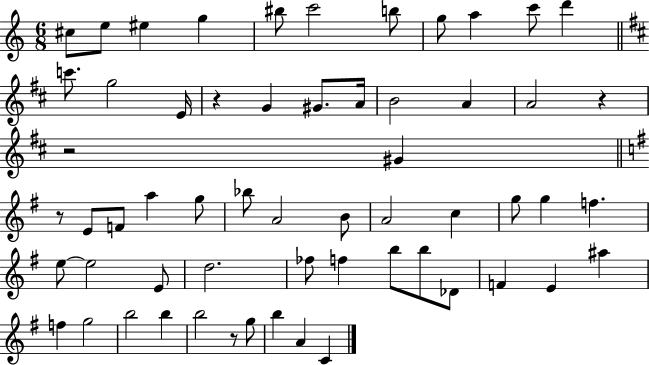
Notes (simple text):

C#5/e E5/e E#5/q G5/q B#5/e C6/h B5/e G5/e A5/q C6/e D6/q C6/e. G5/h E4/s R/q G4/q G#4/e. A4/s B4/h A4/q A4/h R/q R/h G#4/q R/e E4/e F4/e A5/q G5/e Bb5/e A4/h B4/e A4/h C5/q G5/e G5/q F5/q. E5/e E5/h E4/e D5/h. Fb5/e F5/q B5/e B5/e Db4/e F4/q E4/q A#5/q F5/q G5/h B5/h B5/q B5/h R/e G5/e B5/q A4/q C4/q